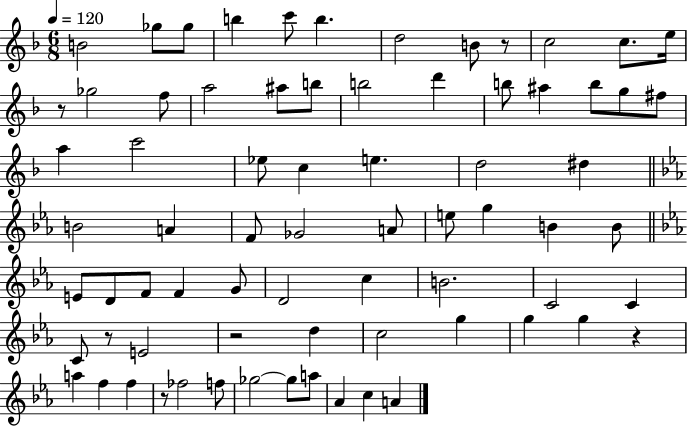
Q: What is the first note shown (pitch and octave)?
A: B4